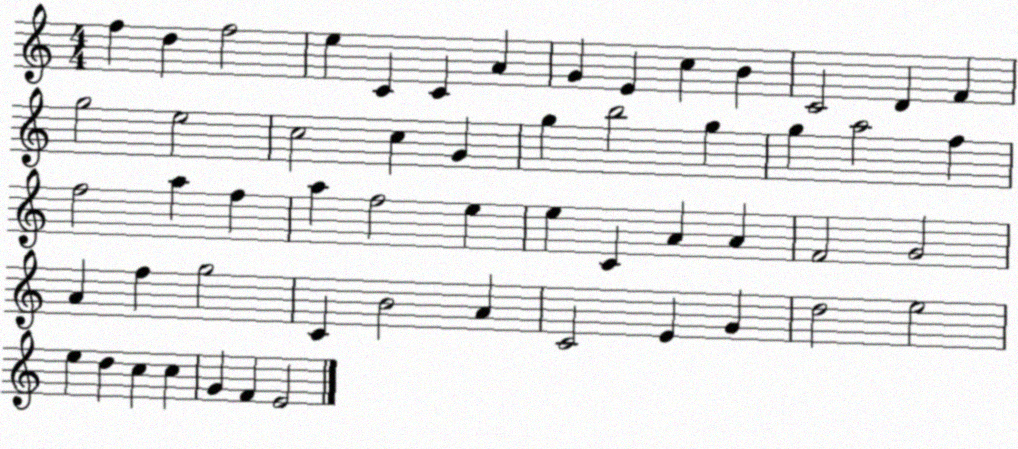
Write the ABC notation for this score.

X:1
T:
M:4/4
L:1/8
K:C
f2 d2 f4 | e2 C2 C2 A2 | G2 E2 c2 B2 | C4 D2 F2 |
g4 e4 | c4 c2 G2 | g2 b4 g2 | g2 a4 f2 |
f4 a2 f2 | a2 f4 e2 | e2 C2 A2 A2 | F4 G4 |
A2 f2 g4 | C2 B4 A2 | C4 E2 G2 | d4 e4 |
e2 d2 c2 c2 | G2 F2 E4 |]